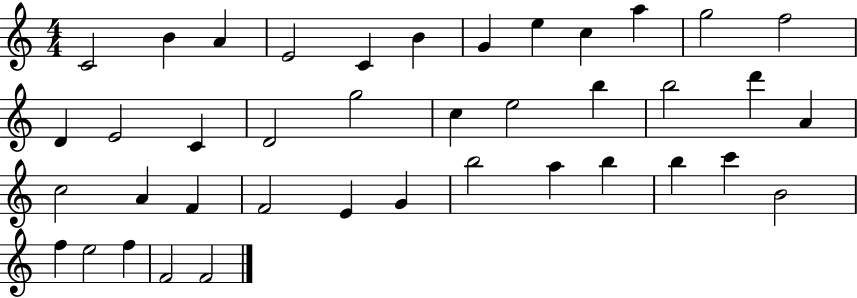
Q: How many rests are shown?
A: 0